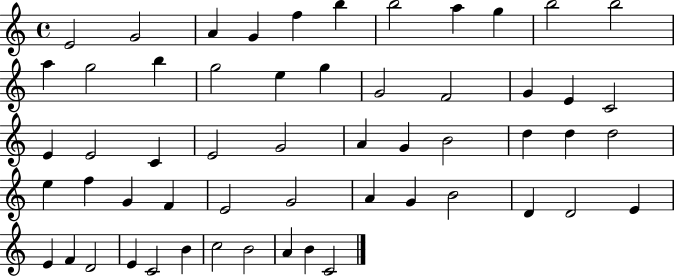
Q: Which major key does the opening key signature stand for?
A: C major